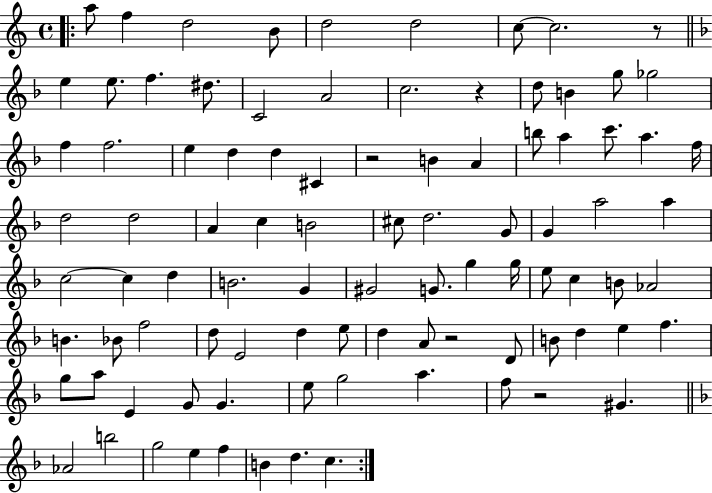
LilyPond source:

{
  \clef treble
  \time 4/4
  \defaultTimeSignature
  \key c \major
  \repeat volta 2 { \bar ".|:" a''8 f''4 d''2 b'8 | d''2 d''2 | c''8~ c''2. r8 | \bar "||" \break \key f \major e''4 e''8. f''4. dis''8. | c'2 a'2 | c''2. r4 | d''8 b'4 g''8 ges''2 | \break f''4 f''2. | e''4 d''4 d''4 cis'4 | r2 b'4 a'4 | b''8 a''4 c'''8. a''4. f''16 | \break d''2 d''2 | a'4 c''4 b'2 | cis''8 d''2. g'8 | g'4 a''2 a''4 | \break c''2~ c''4 d''4 | b'2. g'4 | gis'2 g'8. g''4 g''16 | e''8 c''4 b'8 aes'2 | \break b'4. bes'8 f''2 | d''8 e'2 d''4 e''8 | d''4 a'8 r2 d'8 | b'8 d''4 e''4 f''4. | \break g''8 a''8 e'4 g'8 g'4. | e''8 g''2 a''4. | f''8 r2 gis'4. | \bar "||" \break \key f \major aes'2 b''2 | g''2 e''4 f''4 | b'4 d''4. c''4. | }
}